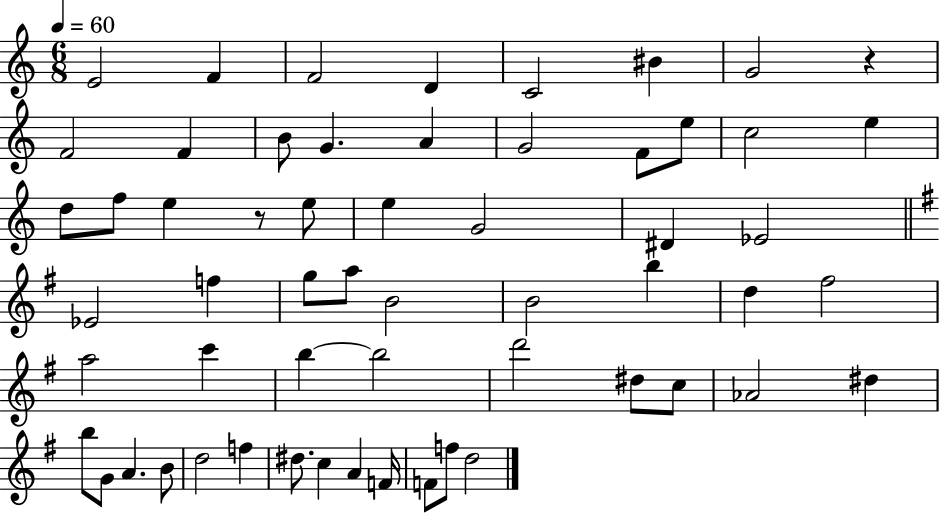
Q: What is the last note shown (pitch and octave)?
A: D5